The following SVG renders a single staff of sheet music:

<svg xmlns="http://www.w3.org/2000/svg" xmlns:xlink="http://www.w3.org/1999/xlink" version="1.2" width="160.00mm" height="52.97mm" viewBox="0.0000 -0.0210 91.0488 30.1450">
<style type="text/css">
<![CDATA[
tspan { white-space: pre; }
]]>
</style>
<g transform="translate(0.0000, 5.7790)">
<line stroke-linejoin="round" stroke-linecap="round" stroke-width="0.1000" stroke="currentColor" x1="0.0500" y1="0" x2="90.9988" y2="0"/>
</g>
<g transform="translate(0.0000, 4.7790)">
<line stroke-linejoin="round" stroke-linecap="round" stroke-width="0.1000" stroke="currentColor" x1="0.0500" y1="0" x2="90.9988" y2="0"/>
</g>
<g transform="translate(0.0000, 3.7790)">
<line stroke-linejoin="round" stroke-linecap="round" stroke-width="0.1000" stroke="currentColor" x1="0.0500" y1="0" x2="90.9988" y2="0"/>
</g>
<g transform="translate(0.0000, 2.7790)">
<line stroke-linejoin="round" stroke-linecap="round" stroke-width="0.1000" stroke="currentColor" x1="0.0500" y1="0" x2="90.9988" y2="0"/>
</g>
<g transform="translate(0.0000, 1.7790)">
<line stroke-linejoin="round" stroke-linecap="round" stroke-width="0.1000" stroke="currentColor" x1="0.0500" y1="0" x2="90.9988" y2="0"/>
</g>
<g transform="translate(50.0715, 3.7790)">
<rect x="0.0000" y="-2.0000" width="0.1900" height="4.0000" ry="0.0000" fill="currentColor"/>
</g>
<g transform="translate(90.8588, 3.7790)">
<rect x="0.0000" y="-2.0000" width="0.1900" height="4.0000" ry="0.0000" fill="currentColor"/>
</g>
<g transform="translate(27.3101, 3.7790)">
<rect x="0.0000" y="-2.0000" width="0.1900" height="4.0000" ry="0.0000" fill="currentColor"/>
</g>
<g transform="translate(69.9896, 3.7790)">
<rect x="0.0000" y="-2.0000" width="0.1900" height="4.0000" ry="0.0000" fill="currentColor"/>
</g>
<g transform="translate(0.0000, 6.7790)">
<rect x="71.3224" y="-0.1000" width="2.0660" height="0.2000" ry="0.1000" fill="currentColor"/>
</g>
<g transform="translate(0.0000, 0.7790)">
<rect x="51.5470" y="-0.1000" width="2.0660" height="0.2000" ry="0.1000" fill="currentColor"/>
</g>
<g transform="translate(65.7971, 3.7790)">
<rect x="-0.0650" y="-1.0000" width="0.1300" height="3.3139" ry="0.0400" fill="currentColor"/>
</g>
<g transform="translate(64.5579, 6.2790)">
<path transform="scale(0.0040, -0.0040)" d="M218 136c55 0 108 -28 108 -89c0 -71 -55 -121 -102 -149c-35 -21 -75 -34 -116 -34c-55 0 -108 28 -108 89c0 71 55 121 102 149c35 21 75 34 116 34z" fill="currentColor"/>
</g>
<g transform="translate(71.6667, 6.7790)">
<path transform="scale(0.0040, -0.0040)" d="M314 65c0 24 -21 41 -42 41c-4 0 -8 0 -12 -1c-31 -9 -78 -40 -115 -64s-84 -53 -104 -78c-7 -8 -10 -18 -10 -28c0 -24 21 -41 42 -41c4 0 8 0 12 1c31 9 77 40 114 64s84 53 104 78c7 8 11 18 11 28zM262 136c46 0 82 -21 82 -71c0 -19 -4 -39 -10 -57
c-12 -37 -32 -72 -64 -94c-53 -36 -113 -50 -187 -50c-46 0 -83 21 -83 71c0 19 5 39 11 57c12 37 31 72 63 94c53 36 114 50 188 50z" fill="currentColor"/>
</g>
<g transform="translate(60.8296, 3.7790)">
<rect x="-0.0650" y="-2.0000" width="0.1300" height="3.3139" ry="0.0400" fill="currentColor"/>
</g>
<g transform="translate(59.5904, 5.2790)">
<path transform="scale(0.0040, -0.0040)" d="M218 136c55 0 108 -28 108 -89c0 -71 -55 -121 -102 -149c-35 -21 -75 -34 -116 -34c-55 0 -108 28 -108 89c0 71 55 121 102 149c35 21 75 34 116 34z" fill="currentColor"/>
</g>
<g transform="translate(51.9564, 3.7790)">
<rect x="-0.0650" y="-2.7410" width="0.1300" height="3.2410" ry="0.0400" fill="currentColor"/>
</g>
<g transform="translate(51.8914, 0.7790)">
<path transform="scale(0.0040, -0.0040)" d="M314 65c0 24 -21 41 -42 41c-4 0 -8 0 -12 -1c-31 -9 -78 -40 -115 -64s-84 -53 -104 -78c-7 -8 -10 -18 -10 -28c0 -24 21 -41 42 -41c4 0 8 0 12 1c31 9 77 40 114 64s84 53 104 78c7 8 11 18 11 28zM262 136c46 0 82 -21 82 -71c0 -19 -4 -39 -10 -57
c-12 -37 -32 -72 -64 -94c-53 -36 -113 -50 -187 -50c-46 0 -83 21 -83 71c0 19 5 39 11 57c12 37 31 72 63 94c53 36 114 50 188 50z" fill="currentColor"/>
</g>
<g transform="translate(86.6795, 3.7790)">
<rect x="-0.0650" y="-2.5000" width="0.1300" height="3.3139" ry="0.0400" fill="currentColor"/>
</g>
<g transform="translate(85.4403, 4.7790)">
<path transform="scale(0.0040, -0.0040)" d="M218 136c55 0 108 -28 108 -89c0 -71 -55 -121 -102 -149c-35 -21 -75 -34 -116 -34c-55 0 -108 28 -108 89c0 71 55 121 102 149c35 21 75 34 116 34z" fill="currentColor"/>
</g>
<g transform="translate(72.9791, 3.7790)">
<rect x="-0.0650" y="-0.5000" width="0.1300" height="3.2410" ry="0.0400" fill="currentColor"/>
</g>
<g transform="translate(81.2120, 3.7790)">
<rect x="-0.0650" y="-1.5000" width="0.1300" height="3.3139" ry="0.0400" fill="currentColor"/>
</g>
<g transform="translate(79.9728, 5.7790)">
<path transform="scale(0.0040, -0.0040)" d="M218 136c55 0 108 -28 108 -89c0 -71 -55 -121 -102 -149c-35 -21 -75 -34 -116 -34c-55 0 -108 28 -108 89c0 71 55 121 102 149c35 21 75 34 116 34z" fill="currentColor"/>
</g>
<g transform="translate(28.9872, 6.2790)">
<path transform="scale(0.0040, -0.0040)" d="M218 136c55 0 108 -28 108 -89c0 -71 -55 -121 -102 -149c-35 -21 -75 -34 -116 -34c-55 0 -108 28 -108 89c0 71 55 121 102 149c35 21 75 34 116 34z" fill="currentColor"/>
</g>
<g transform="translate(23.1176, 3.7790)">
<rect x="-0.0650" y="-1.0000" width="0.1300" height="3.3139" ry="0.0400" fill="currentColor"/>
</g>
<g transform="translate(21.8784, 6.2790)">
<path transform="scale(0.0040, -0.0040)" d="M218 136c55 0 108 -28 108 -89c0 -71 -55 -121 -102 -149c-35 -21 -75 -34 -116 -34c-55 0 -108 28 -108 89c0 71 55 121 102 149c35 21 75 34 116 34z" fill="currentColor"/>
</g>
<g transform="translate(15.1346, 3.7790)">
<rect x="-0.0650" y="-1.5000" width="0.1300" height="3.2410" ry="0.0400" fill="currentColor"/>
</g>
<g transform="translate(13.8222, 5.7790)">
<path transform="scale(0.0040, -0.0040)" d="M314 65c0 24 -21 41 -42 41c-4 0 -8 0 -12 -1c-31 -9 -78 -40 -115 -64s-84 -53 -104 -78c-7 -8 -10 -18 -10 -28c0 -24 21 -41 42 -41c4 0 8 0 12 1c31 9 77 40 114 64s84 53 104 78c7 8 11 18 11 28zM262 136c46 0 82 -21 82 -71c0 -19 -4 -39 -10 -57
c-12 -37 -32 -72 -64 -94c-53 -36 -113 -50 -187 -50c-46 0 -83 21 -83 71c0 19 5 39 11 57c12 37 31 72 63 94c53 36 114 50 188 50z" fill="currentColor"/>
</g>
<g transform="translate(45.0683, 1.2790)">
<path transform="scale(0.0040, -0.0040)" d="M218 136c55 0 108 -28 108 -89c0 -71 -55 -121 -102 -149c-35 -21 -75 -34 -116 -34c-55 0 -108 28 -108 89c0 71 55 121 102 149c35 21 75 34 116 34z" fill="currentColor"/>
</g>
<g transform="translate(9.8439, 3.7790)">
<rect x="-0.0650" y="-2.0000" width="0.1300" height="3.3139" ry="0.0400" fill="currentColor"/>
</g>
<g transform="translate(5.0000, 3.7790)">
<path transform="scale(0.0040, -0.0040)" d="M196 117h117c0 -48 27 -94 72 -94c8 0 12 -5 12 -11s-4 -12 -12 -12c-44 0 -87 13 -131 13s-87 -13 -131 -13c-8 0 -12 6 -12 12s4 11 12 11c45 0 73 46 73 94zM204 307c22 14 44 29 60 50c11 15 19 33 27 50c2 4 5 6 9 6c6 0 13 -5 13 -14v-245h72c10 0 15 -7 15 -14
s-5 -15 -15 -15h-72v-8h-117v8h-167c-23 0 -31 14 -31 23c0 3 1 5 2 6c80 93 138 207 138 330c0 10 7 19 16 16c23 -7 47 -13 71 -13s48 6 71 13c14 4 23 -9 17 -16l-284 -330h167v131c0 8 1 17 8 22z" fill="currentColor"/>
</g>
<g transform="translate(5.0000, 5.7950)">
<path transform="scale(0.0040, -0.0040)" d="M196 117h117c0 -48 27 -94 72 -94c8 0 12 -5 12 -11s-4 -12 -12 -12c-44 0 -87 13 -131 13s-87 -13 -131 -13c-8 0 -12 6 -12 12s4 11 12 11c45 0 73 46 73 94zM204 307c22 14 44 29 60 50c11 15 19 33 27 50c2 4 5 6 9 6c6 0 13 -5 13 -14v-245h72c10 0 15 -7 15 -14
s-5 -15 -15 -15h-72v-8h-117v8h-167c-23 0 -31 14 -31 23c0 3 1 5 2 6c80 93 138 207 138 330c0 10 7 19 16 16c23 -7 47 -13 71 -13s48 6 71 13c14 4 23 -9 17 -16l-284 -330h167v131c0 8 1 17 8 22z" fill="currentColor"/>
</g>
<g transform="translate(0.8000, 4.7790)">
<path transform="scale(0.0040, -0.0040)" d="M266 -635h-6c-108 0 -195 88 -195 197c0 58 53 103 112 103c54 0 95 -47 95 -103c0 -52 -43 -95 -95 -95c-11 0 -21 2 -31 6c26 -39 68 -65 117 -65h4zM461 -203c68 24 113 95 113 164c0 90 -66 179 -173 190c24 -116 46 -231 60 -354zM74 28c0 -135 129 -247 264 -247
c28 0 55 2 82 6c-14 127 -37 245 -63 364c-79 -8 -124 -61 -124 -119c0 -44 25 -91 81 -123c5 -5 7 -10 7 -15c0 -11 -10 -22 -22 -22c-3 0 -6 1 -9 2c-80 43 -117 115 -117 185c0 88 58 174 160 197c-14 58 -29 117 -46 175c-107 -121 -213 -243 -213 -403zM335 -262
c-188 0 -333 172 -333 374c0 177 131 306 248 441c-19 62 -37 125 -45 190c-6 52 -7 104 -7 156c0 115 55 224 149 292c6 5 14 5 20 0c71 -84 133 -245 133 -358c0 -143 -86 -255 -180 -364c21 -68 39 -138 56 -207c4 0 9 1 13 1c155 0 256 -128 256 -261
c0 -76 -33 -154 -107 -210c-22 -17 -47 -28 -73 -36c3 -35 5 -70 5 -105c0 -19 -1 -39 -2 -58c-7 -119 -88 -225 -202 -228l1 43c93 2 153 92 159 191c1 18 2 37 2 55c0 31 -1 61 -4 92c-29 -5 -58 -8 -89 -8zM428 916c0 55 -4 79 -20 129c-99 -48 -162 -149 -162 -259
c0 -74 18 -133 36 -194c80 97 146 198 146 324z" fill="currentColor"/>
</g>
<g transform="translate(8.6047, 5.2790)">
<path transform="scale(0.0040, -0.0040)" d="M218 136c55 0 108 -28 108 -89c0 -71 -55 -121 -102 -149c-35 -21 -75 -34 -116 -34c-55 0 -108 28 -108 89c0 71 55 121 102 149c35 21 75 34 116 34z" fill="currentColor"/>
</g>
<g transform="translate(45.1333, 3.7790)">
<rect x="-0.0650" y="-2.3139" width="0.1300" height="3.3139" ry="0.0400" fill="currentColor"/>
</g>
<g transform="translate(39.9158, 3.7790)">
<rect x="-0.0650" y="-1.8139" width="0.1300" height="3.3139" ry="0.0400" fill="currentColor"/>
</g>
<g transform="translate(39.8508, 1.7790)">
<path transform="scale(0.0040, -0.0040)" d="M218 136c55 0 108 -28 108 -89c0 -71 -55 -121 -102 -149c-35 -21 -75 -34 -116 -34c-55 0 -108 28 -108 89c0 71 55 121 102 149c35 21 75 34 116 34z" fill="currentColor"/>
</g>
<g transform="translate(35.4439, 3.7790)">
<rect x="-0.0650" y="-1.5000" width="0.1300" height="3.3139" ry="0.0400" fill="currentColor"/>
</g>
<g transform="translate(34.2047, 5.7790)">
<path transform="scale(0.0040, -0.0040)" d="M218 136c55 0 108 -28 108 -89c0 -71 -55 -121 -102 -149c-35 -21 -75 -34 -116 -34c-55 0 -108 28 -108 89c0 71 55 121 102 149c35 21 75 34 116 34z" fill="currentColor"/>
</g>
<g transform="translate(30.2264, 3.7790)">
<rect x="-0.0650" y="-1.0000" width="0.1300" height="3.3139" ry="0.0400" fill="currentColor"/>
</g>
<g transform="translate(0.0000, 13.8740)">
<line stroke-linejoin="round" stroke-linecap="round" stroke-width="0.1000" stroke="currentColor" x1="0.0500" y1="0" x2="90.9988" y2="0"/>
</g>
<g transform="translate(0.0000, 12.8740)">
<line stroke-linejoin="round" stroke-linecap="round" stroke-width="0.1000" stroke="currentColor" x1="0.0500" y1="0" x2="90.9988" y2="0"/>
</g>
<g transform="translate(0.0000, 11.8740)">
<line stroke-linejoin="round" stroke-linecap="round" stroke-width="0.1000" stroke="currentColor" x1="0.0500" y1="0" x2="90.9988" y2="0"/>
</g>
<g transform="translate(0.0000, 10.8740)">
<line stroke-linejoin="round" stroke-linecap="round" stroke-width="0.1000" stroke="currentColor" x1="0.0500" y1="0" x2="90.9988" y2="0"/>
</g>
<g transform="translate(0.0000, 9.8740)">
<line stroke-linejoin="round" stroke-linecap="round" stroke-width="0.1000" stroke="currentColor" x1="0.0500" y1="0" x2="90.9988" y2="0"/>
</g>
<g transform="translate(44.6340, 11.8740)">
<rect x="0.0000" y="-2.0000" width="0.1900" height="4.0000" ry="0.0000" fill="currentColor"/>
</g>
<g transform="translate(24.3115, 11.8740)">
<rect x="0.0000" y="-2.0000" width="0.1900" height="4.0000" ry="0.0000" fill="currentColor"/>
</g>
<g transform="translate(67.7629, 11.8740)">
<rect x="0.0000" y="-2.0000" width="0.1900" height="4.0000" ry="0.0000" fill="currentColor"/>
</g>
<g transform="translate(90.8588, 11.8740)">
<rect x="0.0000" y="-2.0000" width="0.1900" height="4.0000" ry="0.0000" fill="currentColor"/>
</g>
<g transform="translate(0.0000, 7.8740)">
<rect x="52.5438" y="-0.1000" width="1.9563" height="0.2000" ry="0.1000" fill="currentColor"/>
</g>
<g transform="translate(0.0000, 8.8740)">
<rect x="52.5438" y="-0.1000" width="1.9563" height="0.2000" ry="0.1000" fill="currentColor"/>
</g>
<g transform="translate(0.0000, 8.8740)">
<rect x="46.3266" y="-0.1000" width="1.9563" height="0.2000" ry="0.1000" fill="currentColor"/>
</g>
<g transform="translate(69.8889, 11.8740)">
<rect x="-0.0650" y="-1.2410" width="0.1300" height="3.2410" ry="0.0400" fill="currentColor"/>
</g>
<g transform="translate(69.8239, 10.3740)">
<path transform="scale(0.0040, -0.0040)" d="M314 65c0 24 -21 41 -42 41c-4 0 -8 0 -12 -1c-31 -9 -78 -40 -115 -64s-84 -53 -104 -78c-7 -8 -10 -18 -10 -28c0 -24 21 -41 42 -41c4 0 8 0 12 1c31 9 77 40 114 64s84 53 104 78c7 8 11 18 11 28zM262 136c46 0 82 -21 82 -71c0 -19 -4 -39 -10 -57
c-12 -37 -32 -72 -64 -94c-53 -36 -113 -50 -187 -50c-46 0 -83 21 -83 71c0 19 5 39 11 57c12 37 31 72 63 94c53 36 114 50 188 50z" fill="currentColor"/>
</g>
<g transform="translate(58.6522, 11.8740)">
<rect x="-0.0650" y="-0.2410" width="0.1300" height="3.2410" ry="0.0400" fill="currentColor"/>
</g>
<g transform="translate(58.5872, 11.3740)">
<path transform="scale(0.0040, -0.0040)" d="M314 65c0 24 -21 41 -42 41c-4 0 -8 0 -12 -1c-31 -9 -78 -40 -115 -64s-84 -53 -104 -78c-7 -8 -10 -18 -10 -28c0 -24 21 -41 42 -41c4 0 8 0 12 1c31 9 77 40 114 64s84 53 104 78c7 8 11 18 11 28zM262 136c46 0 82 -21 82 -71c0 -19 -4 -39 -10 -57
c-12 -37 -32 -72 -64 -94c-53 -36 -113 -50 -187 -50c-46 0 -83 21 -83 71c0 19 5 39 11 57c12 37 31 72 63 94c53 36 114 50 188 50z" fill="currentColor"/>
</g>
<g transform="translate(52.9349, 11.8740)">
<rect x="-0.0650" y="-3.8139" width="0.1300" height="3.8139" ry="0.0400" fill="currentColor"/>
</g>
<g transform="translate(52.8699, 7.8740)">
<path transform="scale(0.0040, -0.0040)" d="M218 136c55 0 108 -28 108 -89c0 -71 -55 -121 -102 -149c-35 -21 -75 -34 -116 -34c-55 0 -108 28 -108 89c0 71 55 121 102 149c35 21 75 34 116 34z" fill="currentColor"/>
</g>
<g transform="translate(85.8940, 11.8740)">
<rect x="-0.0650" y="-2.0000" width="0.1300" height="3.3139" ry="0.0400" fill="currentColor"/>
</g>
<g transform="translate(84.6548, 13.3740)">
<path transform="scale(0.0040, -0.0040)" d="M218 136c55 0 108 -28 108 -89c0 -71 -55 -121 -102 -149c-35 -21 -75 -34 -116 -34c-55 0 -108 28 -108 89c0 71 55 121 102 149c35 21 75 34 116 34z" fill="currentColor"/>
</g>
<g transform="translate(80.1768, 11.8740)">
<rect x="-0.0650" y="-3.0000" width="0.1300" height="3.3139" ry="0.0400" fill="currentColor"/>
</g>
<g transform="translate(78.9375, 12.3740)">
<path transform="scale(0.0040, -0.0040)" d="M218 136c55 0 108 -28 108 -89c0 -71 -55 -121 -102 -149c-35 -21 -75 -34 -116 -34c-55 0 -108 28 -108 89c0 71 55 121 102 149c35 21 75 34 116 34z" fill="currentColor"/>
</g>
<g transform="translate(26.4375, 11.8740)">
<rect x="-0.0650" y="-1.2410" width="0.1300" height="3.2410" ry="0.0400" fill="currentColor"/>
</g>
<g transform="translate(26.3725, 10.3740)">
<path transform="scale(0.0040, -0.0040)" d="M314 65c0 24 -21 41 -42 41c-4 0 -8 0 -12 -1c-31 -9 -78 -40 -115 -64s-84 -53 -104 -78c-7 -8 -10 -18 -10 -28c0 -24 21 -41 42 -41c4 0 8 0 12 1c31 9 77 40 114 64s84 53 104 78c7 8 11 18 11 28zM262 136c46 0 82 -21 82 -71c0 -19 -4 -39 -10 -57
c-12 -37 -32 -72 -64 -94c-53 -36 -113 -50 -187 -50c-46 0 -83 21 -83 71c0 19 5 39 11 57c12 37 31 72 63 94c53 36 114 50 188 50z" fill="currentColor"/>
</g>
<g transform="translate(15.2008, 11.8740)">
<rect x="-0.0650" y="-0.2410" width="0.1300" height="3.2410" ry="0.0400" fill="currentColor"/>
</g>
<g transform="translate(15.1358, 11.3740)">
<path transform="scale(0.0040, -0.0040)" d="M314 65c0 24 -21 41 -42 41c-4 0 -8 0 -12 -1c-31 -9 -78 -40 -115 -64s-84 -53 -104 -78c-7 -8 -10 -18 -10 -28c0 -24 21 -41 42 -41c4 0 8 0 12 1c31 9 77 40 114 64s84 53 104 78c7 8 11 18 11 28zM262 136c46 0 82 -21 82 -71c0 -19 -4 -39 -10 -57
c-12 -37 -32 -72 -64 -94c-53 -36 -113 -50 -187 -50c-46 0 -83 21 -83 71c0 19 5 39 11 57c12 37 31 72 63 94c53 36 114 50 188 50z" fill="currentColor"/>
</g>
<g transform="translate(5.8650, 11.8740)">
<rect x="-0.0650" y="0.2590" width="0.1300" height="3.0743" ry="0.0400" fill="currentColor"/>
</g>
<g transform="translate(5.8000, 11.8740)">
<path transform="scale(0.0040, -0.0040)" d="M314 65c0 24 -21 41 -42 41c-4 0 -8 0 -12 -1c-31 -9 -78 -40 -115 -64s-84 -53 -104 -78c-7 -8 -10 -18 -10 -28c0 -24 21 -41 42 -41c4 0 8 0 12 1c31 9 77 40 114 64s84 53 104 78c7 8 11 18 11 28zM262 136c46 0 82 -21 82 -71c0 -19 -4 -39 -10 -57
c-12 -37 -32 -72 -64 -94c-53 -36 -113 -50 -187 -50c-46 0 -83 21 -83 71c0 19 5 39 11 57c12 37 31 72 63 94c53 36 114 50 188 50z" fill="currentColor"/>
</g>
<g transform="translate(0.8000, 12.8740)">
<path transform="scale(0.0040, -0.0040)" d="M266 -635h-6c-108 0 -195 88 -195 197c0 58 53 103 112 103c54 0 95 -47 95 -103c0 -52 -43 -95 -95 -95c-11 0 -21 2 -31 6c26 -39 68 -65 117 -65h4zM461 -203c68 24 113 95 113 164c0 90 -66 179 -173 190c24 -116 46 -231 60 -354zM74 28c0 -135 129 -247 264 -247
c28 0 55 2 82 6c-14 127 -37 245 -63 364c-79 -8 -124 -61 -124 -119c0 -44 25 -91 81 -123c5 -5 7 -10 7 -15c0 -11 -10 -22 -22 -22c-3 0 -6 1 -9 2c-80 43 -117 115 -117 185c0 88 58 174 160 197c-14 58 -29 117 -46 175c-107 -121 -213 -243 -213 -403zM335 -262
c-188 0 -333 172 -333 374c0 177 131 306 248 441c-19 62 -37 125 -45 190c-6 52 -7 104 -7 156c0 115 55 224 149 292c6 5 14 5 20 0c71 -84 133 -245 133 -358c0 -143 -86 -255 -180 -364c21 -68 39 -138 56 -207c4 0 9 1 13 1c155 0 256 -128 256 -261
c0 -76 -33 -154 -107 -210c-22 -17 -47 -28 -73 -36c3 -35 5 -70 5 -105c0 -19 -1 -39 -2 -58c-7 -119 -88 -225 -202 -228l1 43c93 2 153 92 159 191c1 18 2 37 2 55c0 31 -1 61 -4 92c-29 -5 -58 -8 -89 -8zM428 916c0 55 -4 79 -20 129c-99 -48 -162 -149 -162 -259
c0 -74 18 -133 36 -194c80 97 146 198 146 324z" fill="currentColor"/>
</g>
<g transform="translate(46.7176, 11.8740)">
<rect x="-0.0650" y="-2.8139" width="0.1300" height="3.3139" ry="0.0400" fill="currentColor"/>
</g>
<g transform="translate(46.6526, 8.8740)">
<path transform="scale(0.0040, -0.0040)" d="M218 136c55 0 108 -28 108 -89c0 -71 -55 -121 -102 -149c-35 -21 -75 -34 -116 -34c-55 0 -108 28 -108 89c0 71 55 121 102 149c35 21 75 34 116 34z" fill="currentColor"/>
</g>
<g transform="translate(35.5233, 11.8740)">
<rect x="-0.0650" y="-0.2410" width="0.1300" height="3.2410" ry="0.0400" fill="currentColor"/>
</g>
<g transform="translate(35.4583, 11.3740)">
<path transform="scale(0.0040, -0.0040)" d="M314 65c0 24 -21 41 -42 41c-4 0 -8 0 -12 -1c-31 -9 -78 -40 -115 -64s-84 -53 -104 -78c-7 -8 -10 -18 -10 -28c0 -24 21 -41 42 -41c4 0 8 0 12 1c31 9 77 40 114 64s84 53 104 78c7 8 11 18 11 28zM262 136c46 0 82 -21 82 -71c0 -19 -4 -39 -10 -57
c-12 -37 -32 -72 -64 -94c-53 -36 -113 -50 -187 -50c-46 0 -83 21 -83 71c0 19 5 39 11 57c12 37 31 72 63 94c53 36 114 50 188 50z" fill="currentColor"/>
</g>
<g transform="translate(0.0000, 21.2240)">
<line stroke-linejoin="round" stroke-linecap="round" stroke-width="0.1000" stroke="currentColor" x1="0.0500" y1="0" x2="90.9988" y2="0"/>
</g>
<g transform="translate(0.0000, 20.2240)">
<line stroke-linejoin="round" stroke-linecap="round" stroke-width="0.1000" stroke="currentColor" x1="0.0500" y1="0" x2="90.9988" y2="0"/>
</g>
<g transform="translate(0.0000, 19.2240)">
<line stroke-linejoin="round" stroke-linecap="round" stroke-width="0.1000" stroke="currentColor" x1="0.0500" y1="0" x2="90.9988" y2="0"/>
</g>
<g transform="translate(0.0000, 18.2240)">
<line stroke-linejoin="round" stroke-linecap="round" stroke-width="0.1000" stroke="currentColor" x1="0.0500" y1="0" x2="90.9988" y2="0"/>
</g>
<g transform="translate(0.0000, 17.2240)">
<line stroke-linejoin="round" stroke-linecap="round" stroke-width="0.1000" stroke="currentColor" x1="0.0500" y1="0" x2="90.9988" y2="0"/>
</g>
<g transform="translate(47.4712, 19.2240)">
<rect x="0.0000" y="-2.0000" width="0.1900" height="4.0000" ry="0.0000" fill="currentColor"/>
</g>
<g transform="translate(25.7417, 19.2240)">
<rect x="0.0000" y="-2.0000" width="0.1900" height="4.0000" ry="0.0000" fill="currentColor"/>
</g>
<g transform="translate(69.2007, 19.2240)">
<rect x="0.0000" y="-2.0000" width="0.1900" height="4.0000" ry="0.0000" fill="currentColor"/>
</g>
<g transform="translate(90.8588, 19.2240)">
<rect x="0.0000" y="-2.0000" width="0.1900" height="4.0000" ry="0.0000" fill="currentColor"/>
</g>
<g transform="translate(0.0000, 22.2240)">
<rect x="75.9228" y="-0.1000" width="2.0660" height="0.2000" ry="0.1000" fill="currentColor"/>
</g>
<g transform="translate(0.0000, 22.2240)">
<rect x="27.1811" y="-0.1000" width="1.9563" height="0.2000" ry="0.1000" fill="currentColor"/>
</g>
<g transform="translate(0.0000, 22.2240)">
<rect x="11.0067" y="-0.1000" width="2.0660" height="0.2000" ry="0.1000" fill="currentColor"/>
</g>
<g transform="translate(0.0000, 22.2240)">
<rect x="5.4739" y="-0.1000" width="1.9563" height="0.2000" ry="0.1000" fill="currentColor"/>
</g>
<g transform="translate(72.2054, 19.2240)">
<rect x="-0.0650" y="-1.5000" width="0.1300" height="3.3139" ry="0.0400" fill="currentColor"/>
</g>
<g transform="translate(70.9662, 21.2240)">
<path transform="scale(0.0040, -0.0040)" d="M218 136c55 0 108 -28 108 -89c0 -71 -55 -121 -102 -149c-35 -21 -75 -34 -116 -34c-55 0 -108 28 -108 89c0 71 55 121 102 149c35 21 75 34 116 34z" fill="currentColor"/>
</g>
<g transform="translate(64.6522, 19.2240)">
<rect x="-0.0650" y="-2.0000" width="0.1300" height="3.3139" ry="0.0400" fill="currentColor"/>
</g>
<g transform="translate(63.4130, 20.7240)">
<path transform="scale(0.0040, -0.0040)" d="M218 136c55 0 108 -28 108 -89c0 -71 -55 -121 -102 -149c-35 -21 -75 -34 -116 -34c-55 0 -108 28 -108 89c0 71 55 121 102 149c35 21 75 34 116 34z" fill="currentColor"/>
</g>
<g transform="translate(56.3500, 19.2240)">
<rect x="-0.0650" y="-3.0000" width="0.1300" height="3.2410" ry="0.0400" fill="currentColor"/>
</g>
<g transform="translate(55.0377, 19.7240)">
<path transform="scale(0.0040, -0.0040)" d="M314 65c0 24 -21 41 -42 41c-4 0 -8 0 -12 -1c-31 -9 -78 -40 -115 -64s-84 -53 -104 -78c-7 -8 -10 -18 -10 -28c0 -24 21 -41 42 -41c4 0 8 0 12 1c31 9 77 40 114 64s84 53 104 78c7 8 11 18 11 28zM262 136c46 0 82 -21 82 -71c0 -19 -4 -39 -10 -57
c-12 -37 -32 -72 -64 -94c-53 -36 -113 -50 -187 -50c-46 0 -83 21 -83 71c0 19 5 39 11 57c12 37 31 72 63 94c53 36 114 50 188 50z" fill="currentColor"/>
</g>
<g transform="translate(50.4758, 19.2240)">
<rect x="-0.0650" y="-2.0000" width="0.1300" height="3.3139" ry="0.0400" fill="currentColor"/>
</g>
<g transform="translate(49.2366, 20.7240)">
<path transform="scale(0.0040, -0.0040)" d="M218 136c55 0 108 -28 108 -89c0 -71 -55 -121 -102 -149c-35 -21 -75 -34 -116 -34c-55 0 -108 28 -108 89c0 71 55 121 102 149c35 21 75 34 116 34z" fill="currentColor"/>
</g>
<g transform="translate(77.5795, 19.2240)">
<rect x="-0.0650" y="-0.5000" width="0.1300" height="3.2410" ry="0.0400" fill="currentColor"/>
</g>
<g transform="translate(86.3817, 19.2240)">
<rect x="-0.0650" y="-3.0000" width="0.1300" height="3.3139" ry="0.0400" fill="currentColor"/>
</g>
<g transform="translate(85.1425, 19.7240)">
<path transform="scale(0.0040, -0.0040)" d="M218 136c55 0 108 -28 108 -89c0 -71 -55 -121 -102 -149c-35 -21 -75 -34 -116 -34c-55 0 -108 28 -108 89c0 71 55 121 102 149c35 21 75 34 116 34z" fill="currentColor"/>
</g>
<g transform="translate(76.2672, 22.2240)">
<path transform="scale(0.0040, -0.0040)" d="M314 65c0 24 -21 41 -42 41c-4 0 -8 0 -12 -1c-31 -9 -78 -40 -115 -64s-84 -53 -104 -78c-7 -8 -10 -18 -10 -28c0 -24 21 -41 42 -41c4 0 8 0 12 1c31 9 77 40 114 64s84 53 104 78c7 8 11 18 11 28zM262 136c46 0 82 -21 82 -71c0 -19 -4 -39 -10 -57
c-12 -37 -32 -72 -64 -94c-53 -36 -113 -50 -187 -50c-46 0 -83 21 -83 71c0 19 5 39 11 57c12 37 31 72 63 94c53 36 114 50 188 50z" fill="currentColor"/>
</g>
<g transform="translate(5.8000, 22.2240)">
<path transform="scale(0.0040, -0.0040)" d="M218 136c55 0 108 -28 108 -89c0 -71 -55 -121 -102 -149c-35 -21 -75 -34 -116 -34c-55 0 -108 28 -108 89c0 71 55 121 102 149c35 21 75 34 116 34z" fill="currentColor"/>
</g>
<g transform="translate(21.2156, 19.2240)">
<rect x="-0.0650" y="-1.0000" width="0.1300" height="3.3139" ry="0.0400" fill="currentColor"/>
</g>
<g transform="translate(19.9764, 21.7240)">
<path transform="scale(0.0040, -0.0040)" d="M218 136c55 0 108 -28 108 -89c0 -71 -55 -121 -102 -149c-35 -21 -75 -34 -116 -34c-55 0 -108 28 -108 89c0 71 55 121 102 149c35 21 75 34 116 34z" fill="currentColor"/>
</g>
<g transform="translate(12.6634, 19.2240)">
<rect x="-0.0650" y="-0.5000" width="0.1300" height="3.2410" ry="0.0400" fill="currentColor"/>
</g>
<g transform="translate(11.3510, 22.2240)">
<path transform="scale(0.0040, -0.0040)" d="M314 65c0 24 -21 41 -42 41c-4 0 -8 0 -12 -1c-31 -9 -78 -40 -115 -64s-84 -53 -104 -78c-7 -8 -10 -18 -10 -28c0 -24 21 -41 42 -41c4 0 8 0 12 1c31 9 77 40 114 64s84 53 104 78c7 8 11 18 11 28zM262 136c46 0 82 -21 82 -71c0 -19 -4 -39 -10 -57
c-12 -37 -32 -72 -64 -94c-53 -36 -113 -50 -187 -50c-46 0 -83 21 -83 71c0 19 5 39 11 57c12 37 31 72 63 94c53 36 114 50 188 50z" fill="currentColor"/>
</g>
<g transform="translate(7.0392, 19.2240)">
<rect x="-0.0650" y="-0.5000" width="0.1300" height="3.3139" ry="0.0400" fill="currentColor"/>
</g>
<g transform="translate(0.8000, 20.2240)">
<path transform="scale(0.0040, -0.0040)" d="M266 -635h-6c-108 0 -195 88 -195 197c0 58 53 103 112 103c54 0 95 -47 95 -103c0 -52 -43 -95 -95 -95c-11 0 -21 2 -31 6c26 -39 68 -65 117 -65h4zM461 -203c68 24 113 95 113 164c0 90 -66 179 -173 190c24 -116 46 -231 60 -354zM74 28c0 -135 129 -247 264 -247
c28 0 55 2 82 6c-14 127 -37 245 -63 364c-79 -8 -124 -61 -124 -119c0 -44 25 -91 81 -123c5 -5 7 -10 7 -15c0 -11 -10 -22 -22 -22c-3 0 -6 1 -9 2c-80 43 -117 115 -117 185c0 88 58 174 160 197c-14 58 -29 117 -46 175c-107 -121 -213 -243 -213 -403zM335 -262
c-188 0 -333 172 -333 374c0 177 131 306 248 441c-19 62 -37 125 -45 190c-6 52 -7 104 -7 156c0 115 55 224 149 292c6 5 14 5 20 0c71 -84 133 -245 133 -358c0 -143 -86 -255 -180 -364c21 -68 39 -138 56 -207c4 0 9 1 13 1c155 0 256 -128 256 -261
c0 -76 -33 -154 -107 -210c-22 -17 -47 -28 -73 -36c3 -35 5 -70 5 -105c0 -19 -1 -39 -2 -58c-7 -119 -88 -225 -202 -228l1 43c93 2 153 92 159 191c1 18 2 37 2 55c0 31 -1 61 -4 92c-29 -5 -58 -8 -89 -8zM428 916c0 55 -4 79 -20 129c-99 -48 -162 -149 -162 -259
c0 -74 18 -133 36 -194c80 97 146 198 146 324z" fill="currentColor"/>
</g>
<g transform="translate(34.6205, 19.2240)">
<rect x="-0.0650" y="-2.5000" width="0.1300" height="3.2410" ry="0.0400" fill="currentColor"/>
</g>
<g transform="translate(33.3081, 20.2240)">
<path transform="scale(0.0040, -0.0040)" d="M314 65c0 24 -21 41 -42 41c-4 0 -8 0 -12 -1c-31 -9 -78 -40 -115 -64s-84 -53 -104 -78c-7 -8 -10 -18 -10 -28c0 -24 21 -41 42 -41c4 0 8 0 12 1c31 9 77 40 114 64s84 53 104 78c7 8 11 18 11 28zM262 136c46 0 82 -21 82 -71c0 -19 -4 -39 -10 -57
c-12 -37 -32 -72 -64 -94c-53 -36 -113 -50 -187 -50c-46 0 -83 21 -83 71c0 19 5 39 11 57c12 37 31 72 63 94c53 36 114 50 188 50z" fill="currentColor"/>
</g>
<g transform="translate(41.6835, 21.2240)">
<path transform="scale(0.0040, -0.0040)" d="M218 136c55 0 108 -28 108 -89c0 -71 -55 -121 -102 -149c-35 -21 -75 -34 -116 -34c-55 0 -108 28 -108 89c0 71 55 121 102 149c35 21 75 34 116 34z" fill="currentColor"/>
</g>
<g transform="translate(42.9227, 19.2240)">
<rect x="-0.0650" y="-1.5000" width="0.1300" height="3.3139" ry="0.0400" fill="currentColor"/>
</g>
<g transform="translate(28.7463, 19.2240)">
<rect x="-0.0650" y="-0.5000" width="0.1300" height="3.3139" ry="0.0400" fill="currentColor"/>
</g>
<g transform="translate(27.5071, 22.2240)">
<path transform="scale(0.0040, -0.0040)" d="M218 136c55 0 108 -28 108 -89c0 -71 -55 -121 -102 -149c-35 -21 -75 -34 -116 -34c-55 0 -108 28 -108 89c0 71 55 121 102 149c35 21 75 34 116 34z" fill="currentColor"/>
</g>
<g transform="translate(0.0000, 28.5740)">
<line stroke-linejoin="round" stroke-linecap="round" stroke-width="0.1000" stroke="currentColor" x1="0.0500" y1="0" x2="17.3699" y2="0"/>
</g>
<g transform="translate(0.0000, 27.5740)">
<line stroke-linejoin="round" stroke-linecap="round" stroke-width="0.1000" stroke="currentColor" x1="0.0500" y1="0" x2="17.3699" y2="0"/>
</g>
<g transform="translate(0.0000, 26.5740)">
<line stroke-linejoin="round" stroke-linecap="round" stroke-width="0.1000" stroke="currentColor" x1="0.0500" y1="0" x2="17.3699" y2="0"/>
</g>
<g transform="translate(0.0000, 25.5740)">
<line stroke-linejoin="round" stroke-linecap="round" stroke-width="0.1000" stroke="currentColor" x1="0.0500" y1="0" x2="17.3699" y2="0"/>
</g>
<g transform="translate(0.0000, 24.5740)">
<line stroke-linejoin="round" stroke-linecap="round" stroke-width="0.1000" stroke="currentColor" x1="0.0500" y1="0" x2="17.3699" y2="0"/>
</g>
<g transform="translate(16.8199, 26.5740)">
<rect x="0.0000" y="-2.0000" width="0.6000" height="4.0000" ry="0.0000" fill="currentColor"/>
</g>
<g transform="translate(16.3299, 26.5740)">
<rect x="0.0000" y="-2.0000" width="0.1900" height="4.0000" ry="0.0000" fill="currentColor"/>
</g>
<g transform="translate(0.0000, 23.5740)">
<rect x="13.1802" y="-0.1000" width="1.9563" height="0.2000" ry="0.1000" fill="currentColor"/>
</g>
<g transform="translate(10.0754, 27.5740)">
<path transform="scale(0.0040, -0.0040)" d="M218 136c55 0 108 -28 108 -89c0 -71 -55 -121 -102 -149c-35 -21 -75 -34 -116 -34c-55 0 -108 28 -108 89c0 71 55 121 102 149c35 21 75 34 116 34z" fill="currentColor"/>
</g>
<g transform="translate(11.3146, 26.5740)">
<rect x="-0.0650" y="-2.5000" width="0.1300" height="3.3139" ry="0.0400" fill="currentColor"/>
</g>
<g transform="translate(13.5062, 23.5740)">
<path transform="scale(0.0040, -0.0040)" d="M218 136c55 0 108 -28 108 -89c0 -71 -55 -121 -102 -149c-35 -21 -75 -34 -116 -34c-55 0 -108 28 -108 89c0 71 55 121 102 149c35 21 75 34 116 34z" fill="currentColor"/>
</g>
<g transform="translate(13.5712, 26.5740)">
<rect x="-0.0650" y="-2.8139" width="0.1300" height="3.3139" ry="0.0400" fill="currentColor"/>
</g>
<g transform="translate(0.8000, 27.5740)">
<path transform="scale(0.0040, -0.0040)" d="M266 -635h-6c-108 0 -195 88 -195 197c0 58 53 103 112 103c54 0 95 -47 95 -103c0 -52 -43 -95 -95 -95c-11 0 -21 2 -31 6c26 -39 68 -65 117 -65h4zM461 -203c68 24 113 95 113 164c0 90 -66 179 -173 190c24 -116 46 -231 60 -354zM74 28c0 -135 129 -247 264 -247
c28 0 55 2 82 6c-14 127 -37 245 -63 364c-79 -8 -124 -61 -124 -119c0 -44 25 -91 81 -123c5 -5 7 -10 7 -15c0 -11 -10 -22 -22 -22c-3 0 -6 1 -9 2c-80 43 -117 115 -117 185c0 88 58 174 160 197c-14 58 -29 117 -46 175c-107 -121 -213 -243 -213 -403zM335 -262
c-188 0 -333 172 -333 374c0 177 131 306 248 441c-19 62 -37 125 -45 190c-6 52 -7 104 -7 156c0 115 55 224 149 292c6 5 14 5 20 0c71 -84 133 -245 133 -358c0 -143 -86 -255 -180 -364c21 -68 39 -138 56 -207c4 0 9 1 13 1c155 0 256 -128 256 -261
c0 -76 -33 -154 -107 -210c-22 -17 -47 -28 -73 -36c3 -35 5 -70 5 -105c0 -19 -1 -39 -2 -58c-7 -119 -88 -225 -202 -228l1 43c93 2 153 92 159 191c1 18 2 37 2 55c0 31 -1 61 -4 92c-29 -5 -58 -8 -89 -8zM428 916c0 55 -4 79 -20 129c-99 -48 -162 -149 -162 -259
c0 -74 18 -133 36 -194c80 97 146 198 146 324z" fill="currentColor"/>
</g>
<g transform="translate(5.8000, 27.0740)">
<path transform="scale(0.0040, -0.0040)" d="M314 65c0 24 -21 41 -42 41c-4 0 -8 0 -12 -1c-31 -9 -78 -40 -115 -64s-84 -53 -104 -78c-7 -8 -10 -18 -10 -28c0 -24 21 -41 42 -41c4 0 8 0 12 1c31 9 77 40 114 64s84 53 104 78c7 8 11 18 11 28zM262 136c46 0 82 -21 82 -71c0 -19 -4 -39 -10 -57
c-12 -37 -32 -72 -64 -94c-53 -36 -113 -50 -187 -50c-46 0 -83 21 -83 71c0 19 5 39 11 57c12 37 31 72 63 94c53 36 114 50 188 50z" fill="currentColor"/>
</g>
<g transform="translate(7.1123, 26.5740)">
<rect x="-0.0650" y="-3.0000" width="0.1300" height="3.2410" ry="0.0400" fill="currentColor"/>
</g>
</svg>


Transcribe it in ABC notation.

X:1
T:
M:4/4
L:1/8
K:C
F2 E4 D2 | D2 E2 f2 g2 | a4 F2 D2 | C4 E2 G2 |
B4 c4 | e4 c4 | a2 c'2 c4 | e4 A2 F2 |
C2 C4 D2 | C2 G4 E2 | F2 A4 F2 | E2 C4 A2 |
A4 G2 a2 |]